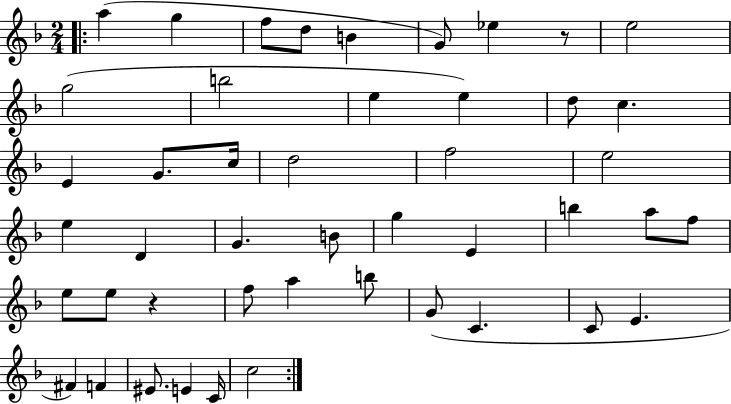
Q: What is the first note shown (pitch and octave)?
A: A5